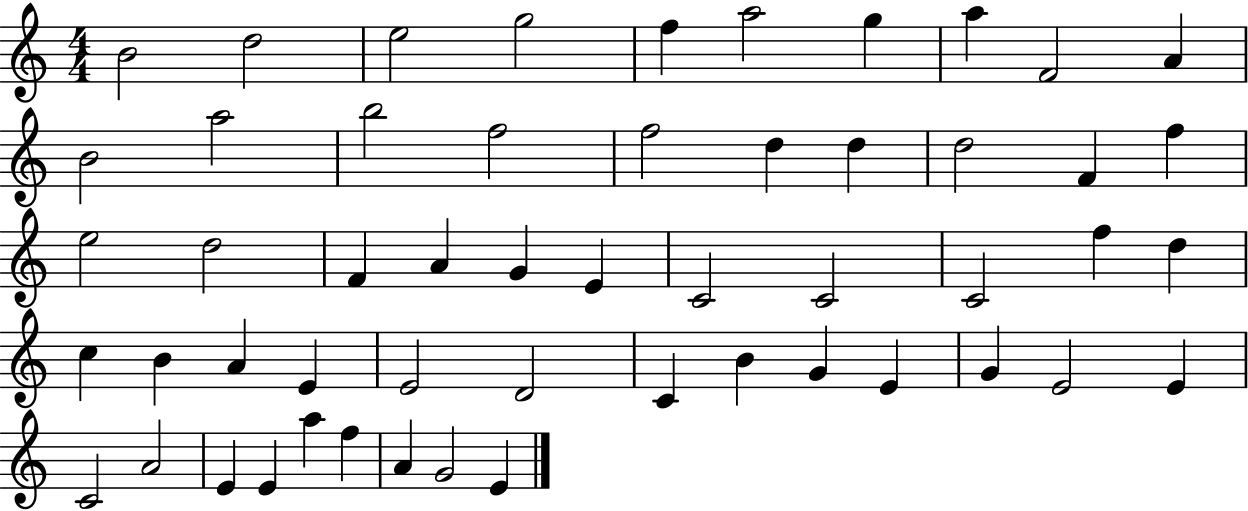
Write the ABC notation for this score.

X:1
T:
M:4/4
L:1/8
K:C
B4 d4 | e4 g4 | f2 a4 g2 | a2 F4 A2 |
B4 a4 | b4 f4 | f4 d2 d2 | d4 F2 f2 |
e4 d4 | F2 A2 G2 E2 | C4 C4 | C4 f2 d2 |
c2 B2 A2 E2 | E4 D4 | C2 B2 G2 E2 | G2 E4 E2 |
C4 A4 | E2 E2 a2 f2 | A2 G4 E2 |]